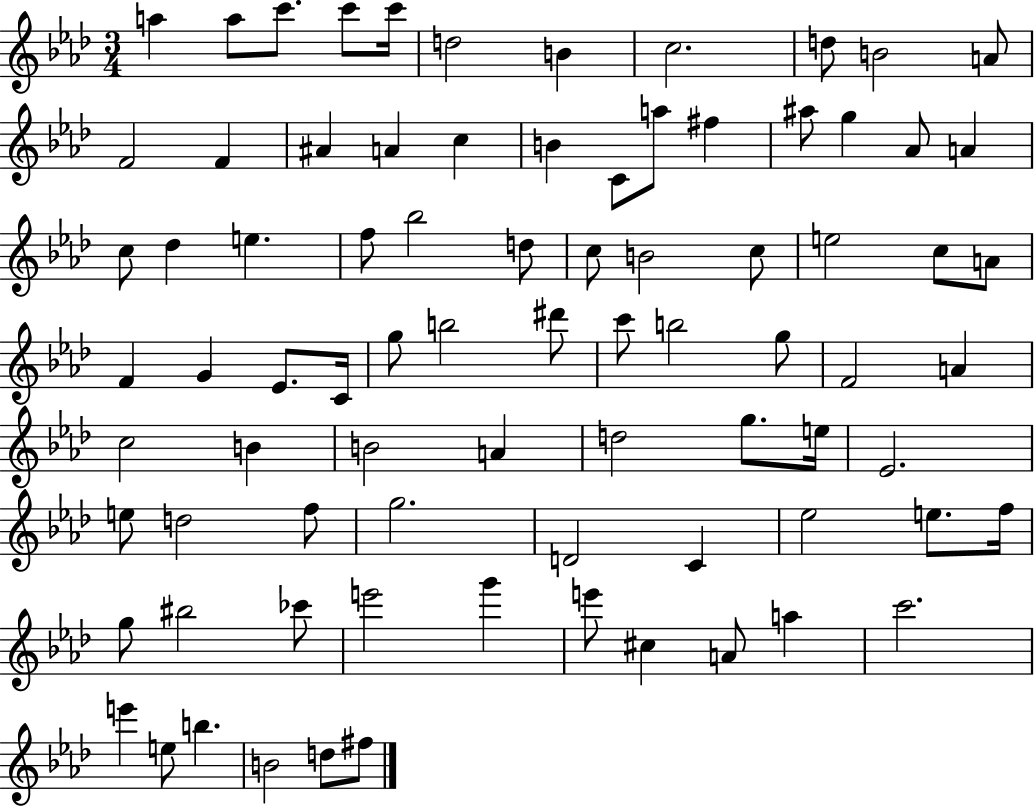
X:1
T:
M:3/4
L:1/8
K:Ab
=a2 =a c'3/2 c' c'/2 | =d4 =B2 | c6 | =d =B4 =A |
F4 F2 | ^A2 =A2 c2 | =B2 C =a ^f2 | ^a g2 _A =A2 |
c d2 =e3 | f b4 =d | c =B4 c | =e4 c =A |
F2 G2 E3/2 C/2 | g =b4 ^d' | c' =b4 g | F4 =A2 |
c4 =B2 | =B4 =A2 | =d4 g3/2 =e/2 | E6 |
=e =d4 f | g6 | =D4 C2 | e4 =e3/2 f/2 |
g ^b4 _c' | =e'4 g'2 | =e' ^c2 =A =a2 | c'6 |
=e'2 =e =b3 | =B4 =d ^f |]